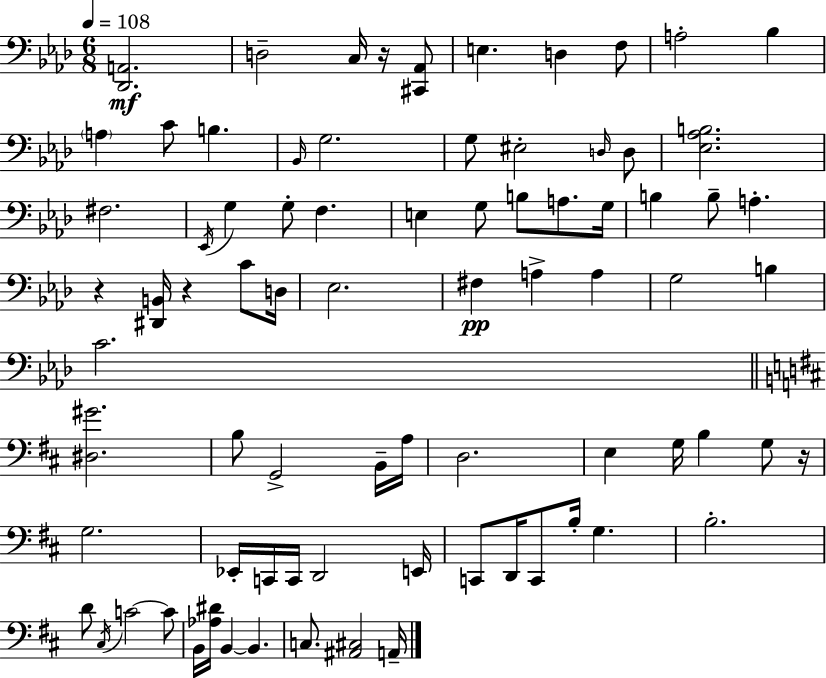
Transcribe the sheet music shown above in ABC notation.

X:1
T:
M:6/8
L:1/8
Q:1/4=108
K:Ab clef=bass
!mf![D,,=A,,]6 | !tenuto!=D,4 C,/2 z/2 [^C,,A,,] | =E,3 =D,2 F, | .=A,4 B,2 |
=A,2 C =B,3 | {B,,/2} G,6 | G, .^E,4 {=D,/2} =D, | [E,A,=B,]6 |
^F,6 | {/E,,/2} G,2 .G, F,3 | =E,2 G, =B, =A,3/2 G,/2 | =B,2 !tenuto!=B, .=A,3 |
z2 [^D,,=B,,]/2 z2 C =D,/2 | E,6 | !pp!^F,2 !accent!=A,2 =A,2 | G,4 =B,2 |
C6 ||
K:D clef=bass
[^D,^G]6 | B, !accent!G,,4 !tenuto!B,,/2 A,/2 | D,6 | E,2 G,/2 B,2 G, z/2 |
G,6 | ._E,,/2 =C,,/2 =C,,/2 D,,4 =E,,/2 | =C,, D,,/2 =C,, .B,/2 G,3 | .B,6 |
D {/C,/2} =C4- =C | B,,/2 [_A,^D]/2 B,,2- B,,3 | =C,3/2 [^A,,^C,]4 !tenuto!=A,,/2 |]